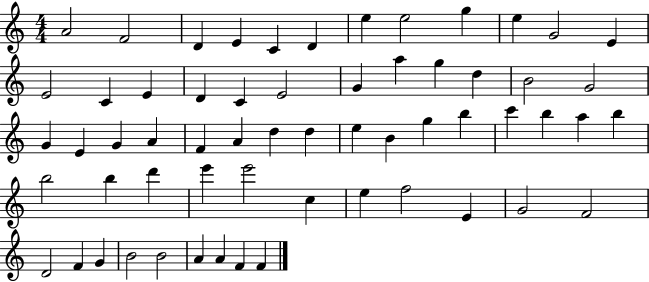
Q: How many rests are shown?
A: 0